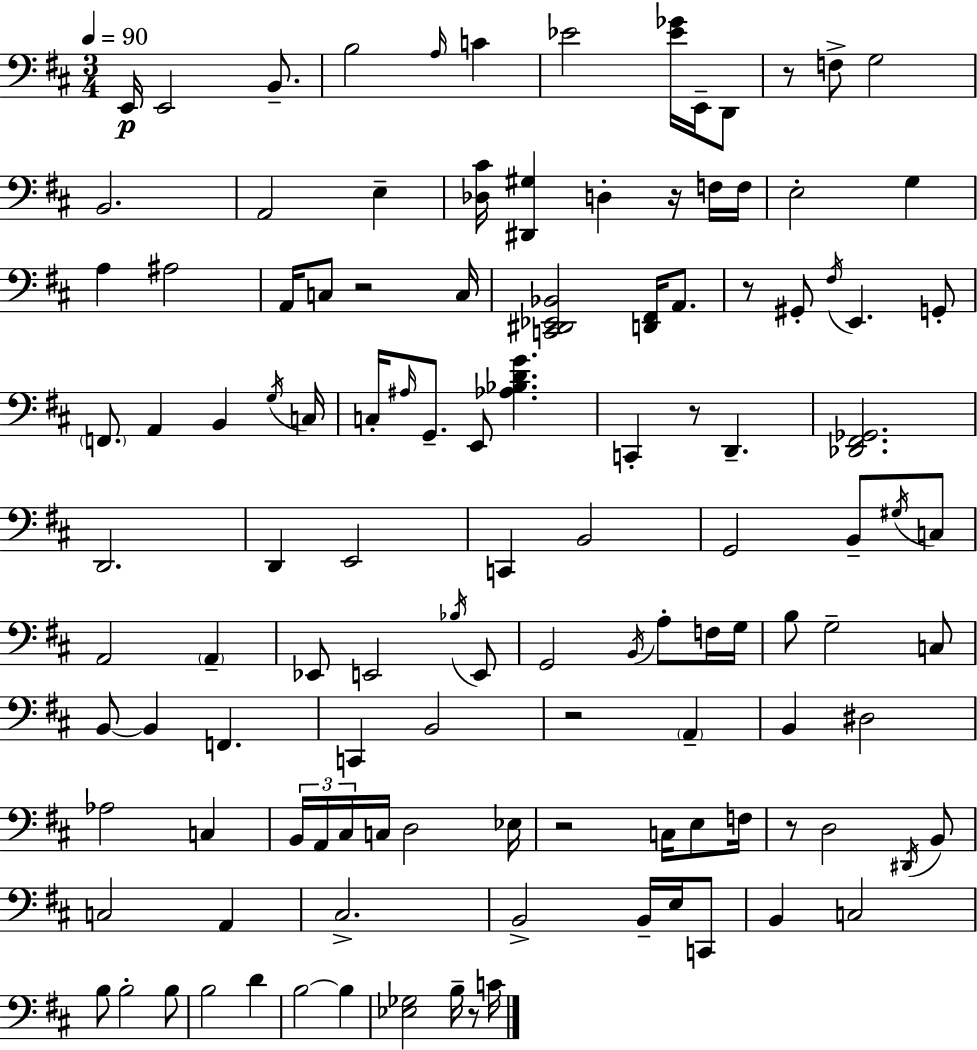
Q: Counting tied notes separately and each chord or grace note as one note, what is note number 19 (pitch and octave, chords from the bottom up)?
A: F3